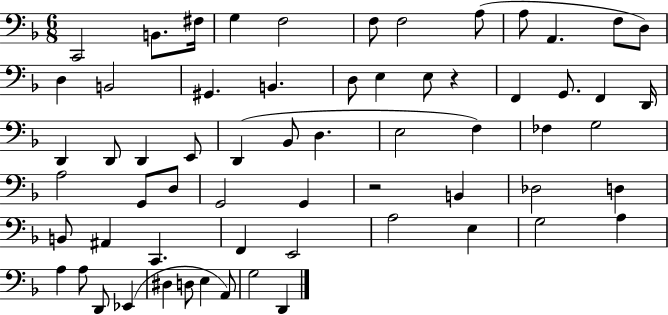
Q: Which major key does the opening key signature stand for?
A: F major